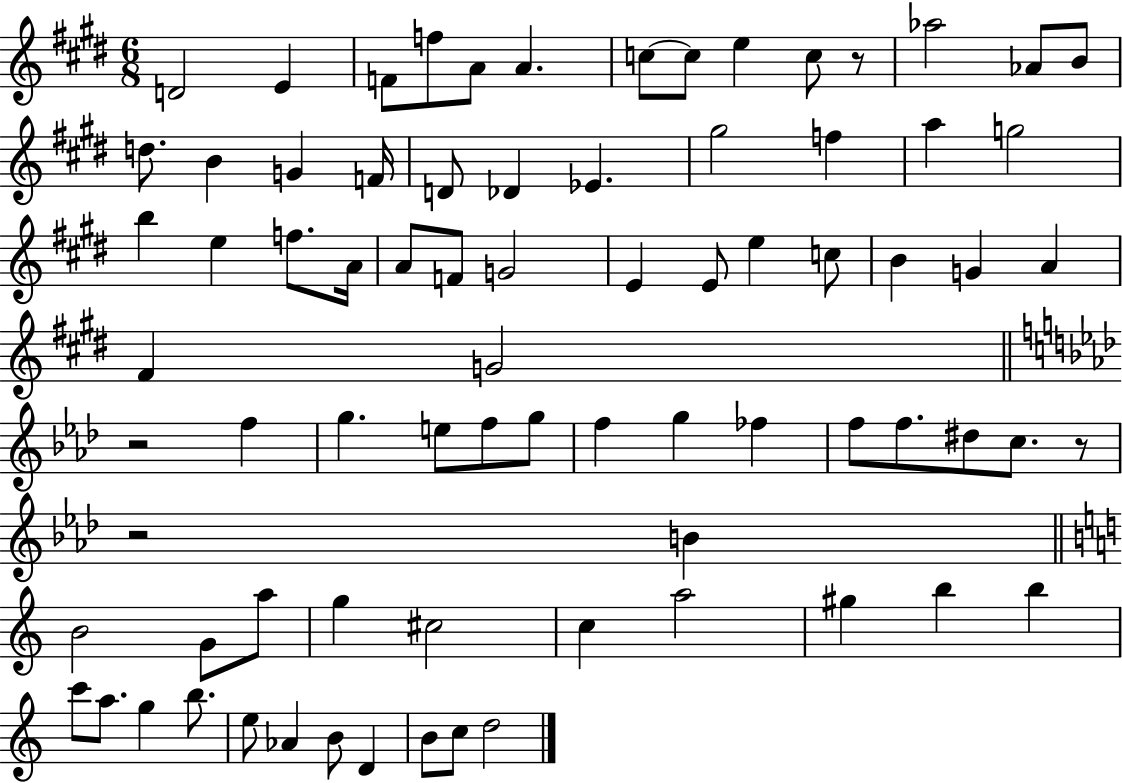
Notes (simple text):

D4/h E4/q F4/e F5/e A4/e A4/q. C5/e C5/e E5/q C5/e R/e Ab5/h Ab4/e B4/e D5/e. B4/q G4/q F4/s D4/e Db4/q Eb4/q. G#5/h F5/q A5/q G5/h B5/q E5/q F5/e. A4/s A4/e F4/e G4/h E4/q E4/e E5/q C5/e B4/q G4/q A4/q F#4/q G4/h R/h F5/q G5/q. E5/e F5/e G5/e F5/q G5/q Fb5/q F5/e F5/e. D#5/e C5/e. R/e R/h B4/q B4/h G4/e A5/e G5/q C#5/h C5/q A5/h G#5/q B5/q B5/q C6/e A5/e. G5/q B5/e. E5/e Ab4/q B4/e D4/q B4/e C5/e D5/h